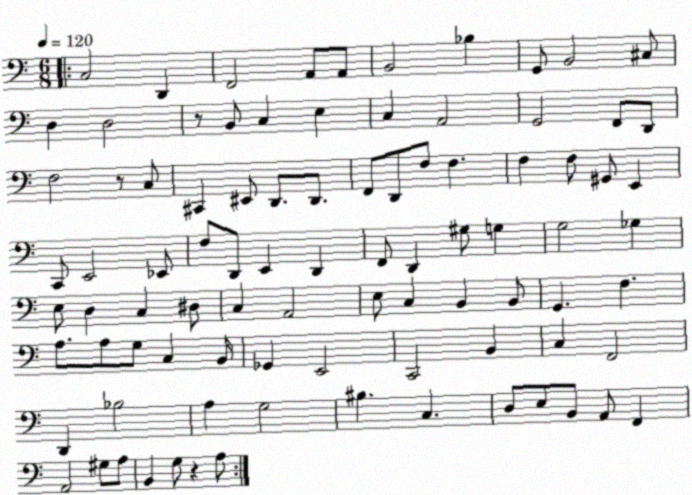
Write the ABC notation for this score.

X:1
T:
M:6/8
L:1/8
Q:1/4=120
K:C clef=bass
|: C,4 D,,2 | F,,4 A,, A,, | B,,4 _B,2 | G,, B,,4 ^C, |
D,2 D,4 | z B,, C,2 E,2 | C,2 A,,4 | G,,4 F,, D,, |
F,4 z C, | ^C,,2 ^E,, D,,3/2 D,,3/2 | F,, D,, F, F,3 | F,2 F, ^G,, E,,2 |
C,, E,,4 _E,, | F, D,, E,,2 D,,2 | F,, D,,2 ^G, =G,2 | G,4 _G,2 |
E, D,2 C,2 ^D, | C,2 A,,4 | E, C,2 B,,2 B,, | G,,3 F,3 |
A,3/2 A, G, C,2 B,,/2 | _G,,2 E,,4 | C,,4 B,,2 | C,2 F,,4 |
D,,2 _B,4 | A,2 G,4 | ^B,3 C,3 | D, E, B,, A,, F,,2 |
A,,4 ^G, A, | B,,2 G, z2 A, :|